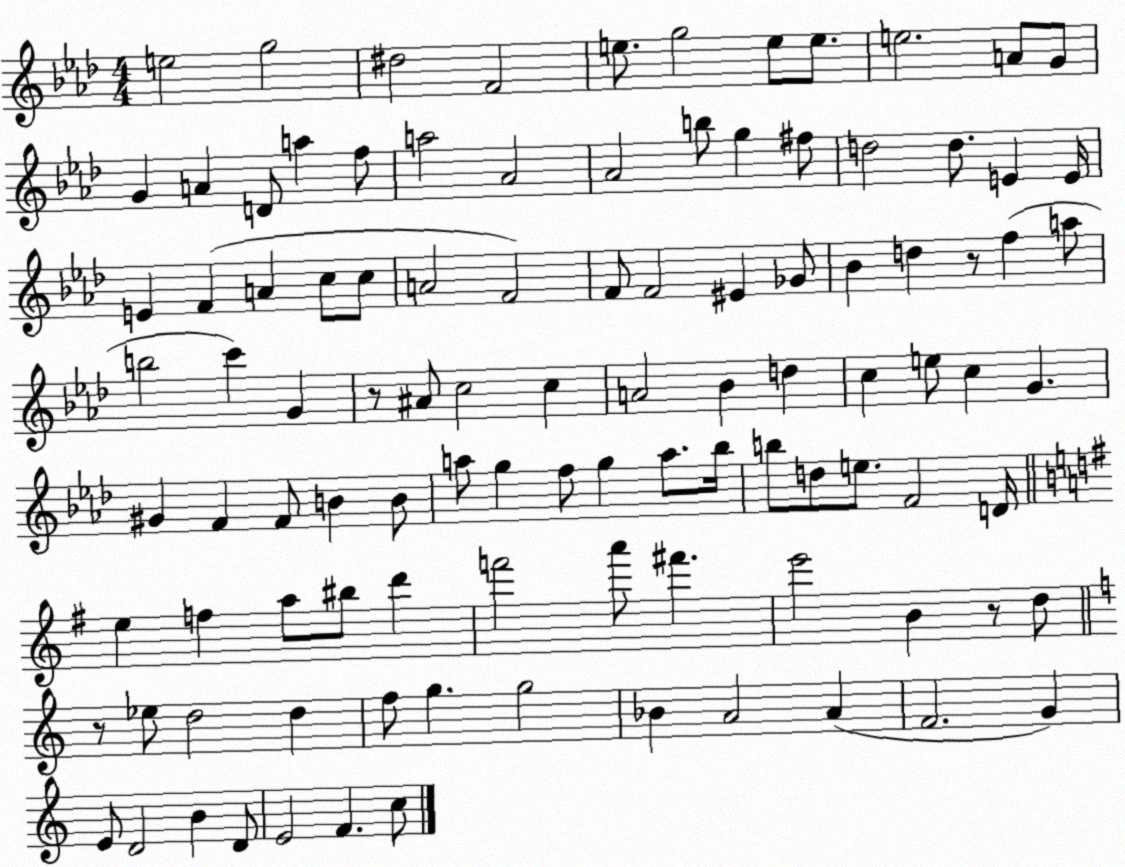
X:1
T:
M:4/4
L:1/8
K:Ab
=e4 g4 | ^d4 F4 | =e3/2 g4 =e =e3/2 | =e6 =A G |
G2 =A2 =D =a2 f | =a4 _A4 | A4 =b g2 ^f | =d4 =d3/2 =E2 =E/2 |
=E2 (F2 =A2 c c | =A4 F4) | F F4 ^E2 _G | B2 =d2 z (f2 =a |
=b4 c'2) G2 | z ^A c4 c2 | =A4 B2 =d2 | c2 =e c2 G3 |
^G2 F2 F =B2 =B | =a g2 f g2 =a3/2 b/2 | =b =d =e3/2 F4 =D/2 ||
K:Em
e2 =f2 a ^b d'2 | =f'4 a' ^f'3 | e'4 B2 z d ||
K:Am
z _e d4 d2 | f g3 g4 | _B2 A4 (A2 | F6 G2) |
E D4 B2 D | E4 F3 c |]